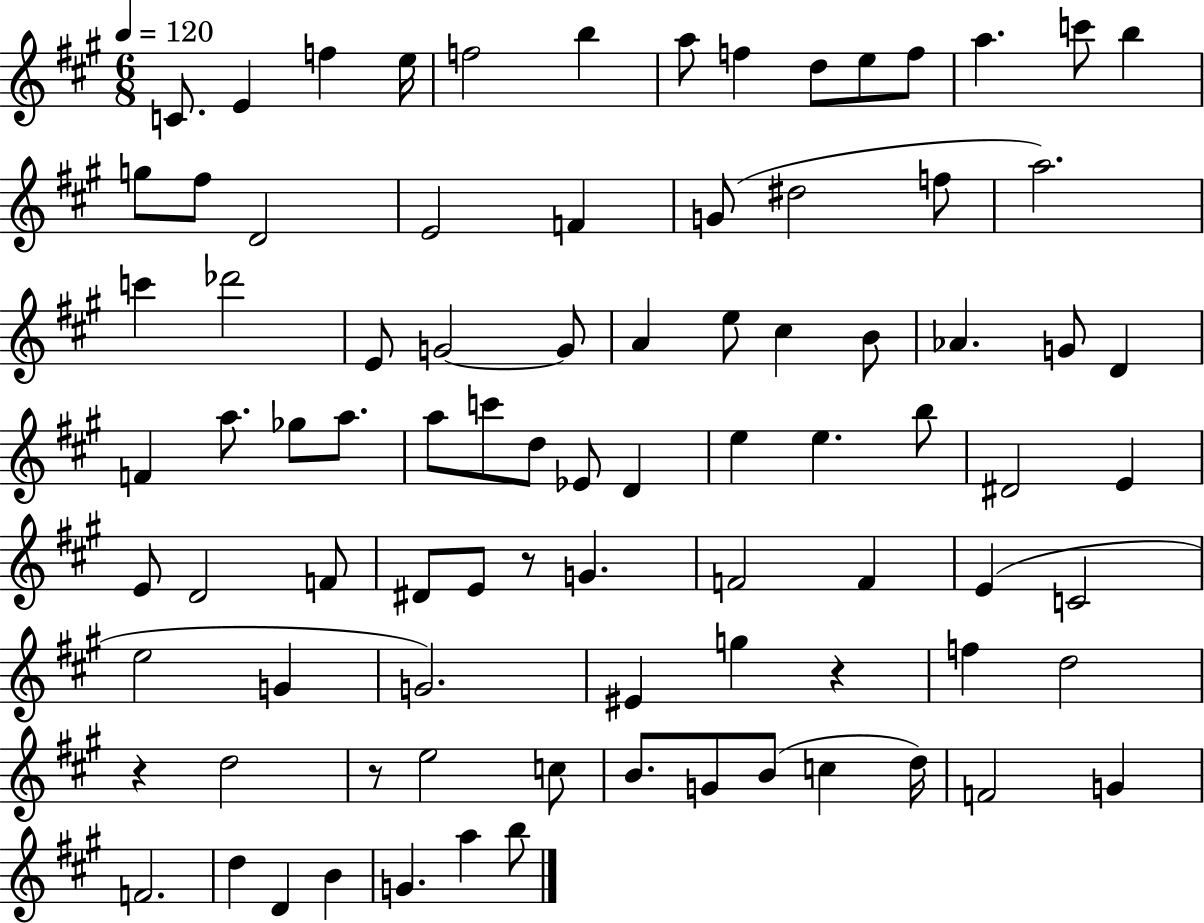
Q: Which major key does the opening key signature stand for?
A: A major